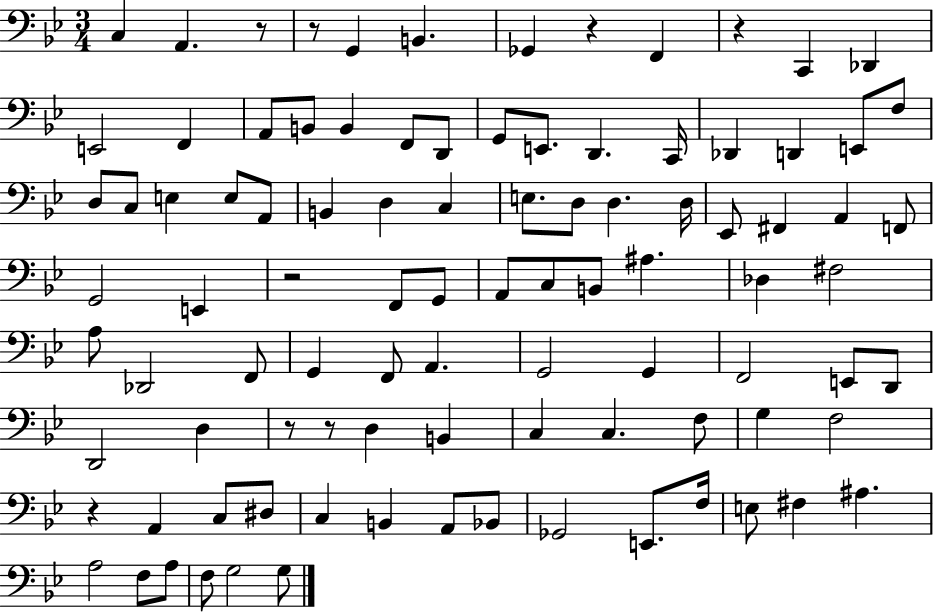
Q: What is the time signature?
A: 3/4